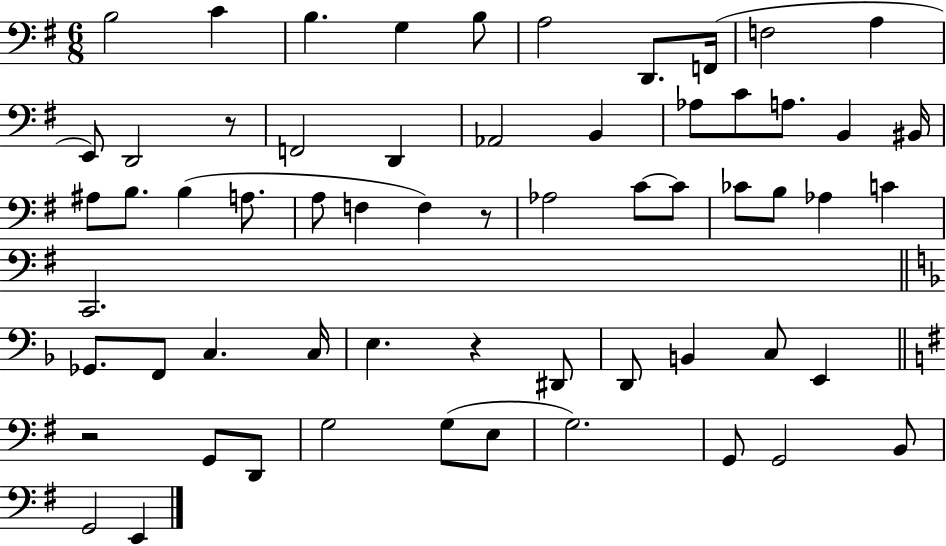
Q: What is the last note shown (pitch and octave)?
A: E2